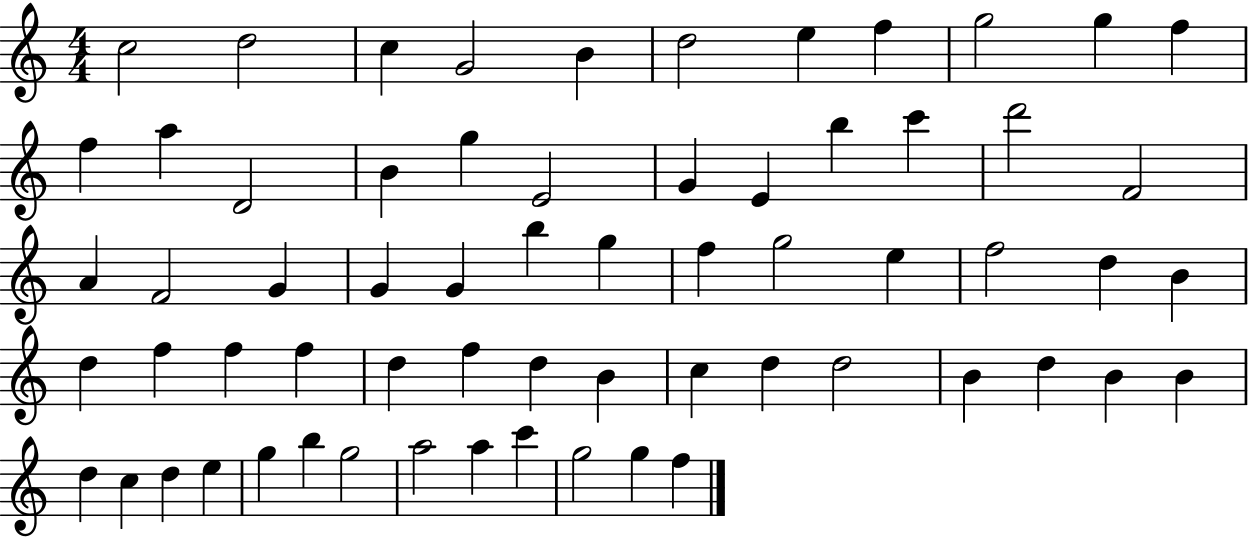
{
  \clef treble
  \numericTimeSignature
  \time 4/4
  \key c \major
  c''2 d''2 | c''4 g'2 b'4 | d''2 e''4 f''4 | g''2 g''4 f''4 | \break f''4 a''4 d'2 | b'4 g''4 e'2 | g'4 e'4 b''4 c'''4 | d'''2 f'2 | \break a'4 f'2 g'4 | g'4 g'4 b''4 g''4 | f''4 g''2 e''4 | f''2 d''4 b'4 | \break d''4 f''4 f''4 f''4 | d''4 f''4 d''4 b'4 | c''4 d''4 d''2 | b'4 d''4 b'4 b'4 | \break d''4 c''4 d''4 e''4 | g''4 b''4 g''2 | a''2 a''4 c'''4 | g''2 g''4 f''4 | \break \bar "|."
}